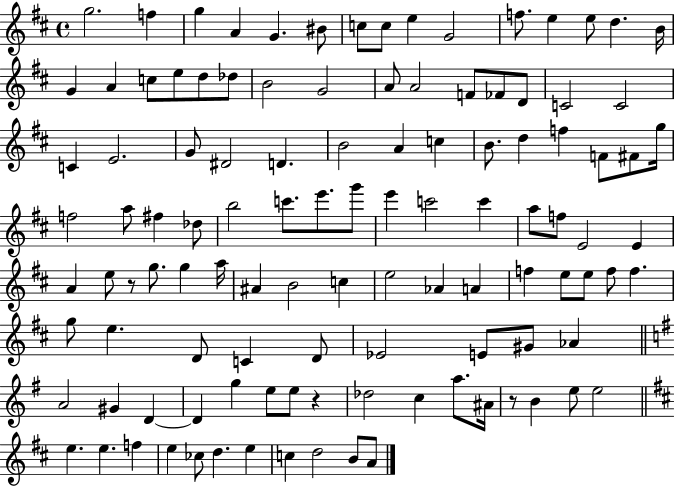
{
  \clef treble
  \time 4/4
  \defaultTimeSignature
  \key d \major
  g''2. f''4 | g''4 a'4 g'4. bis'8 | c''8 c''8 e''4 g'2 | f''8. e''4 e''8 d''4. b'16 | \break g'4 a'4 c''8 e''8 d''8 des''8 | b'2 g'2 | a'8 a'2 f'8 fes'8 d'8 | c'2 c'2 | \break c'4 e'2. | g'8 dis'2 d'4. | b'2 a'4 c''4 | b'8. d''4 f''4 f'8 fis'8 g''16 | \break f''2 a''8 fis''4 des''8 | b''2 c'''8. e'''8. g'''8 | e'''4 c'''2 c'''4 | a''8 f''8 e'2 e'4 | \break a'4 e''8 r8 g''8. g''4 a''16 | ais'4 b'2 c''4 | e''2 aes'4 a'4 | f''4 e''8 e''8 f''8 f''4. | \break g''8 e''4. d'8 c'4 d'8 | ees'2 e'8 gis'8 aes'4 | \bar "||" \break \key g \major a'2 gis'4 d'4~ | d'4 g''4 e''8 e''8 r4 | des''2 c''4 a''8. ais'16 | r8 b'4 e''8 e''2 | \break \bar "||" \break \key b \minor e''4. e''4. f''4 | e''4 ces''8 d''4. e''4 | c''4 d''2 b'8 a'8 | \bar "|."
}